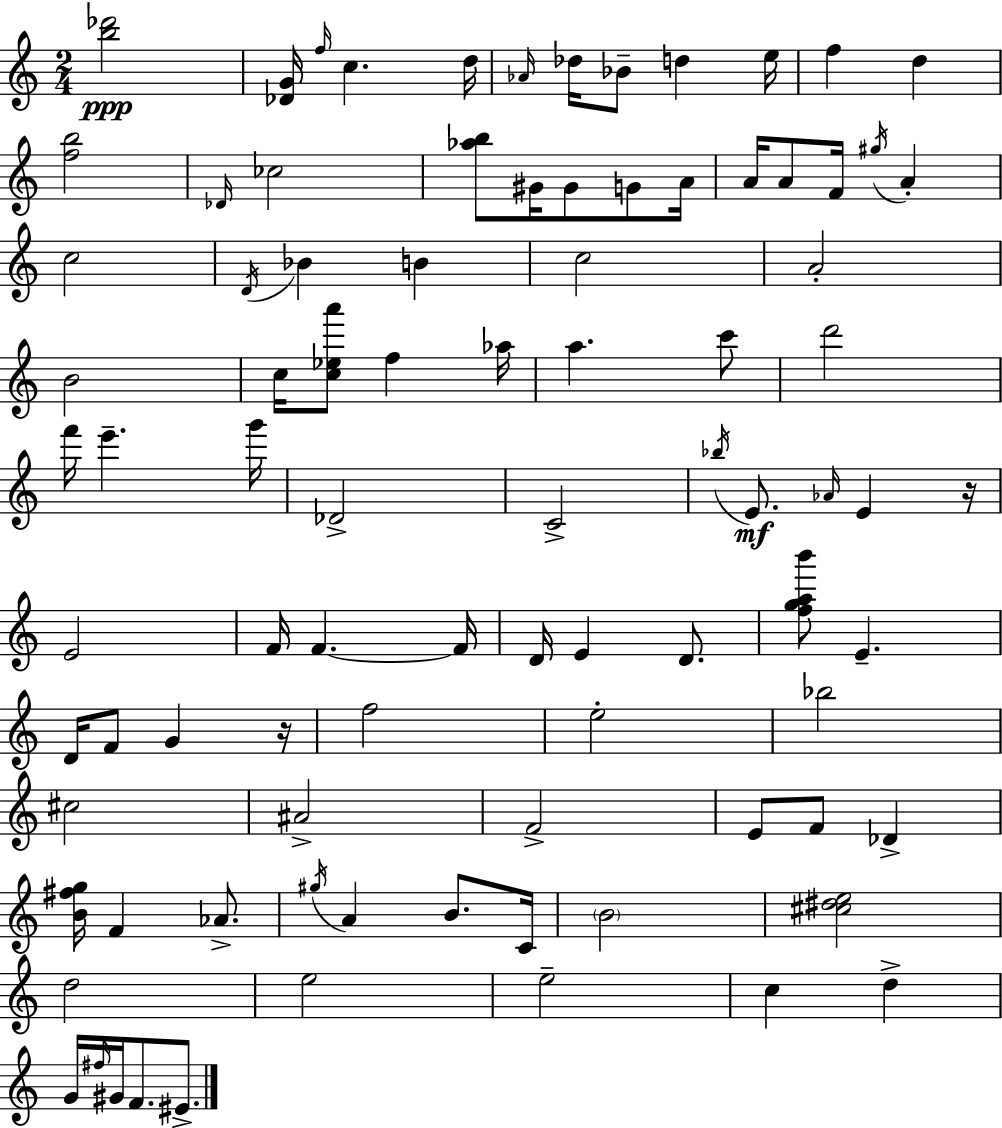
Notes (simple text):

[B5,Db6]/h [Db4,G4]/s {F5/s} C5/q. D5/s {Ab4/s} Db5/s Bb4/e D5/q E5/s F5/q D5/q [F5,B5]/h {Db4/s} Cb5/h [Ab5,B5]/e G#4/s G#4/e G4/e A4/s A4/s A4/e F4/s {G#5/s} A4/q C5/h {D4/s} Bb4/q B4/q C5/h A4/h B4/h C5/s [C5,Eb5,A6]/e F5/q Ab5/s A5/q. C6/e D6/h F6/s E6/q. G6/s Db4/h C4/h {Bb5/s} E4/e. {Ab4/s} E4/q R/s E4/h F4/s F4/q. F4/s D4/s E4/q D4/e. [F5,G5,A5,B6]/e E4/q. D4/s F4/e G4/q R/s F5/h E5/h Bb5/h C#5/h A#4/h F4/h E4/e F4/e Db4/q [B4,F#5,G5]/s F4/q Ab4/e. {G#5/s} A4/q B4/e. C4/s B4/h [C#5,D#5,E5]/h D5/h E5/h E5/h C5/q D5/q G4/s {F#5/s} G#4/s F4/e. E#4/e.